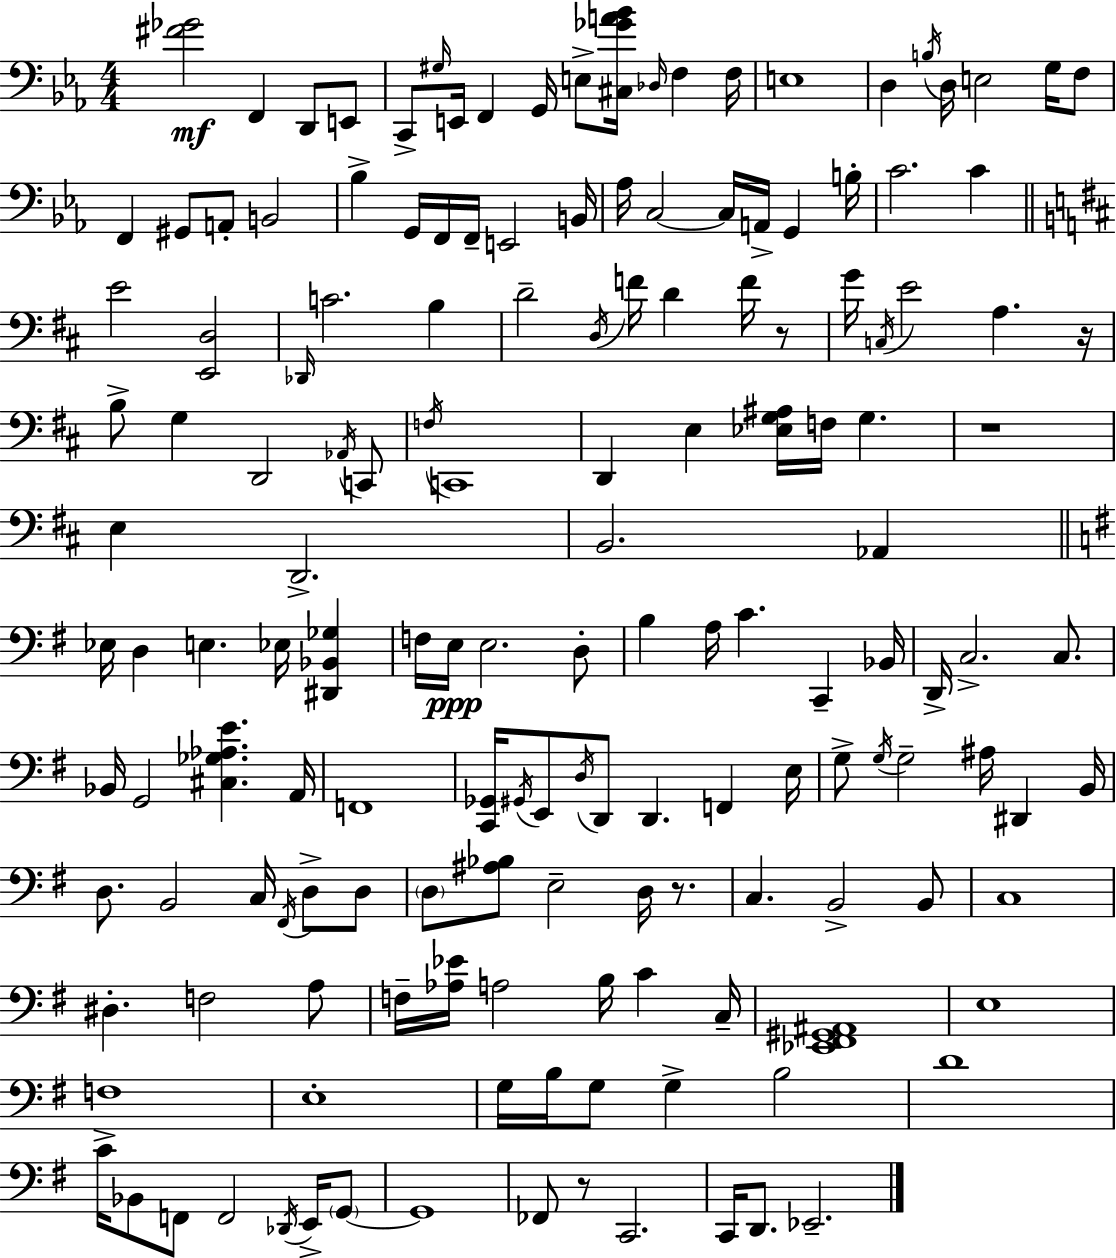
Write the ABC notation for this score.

X:1
T:
M:4/4
L:1/8
K:Cm clef=bass
!mf![^F_G]4 =F,,2 D,, =E,, | !accent!C,, {^G,/2} =E,,/2 F,,2 =G,,/2 !accent!=E, [^C,_G=AB]/2 {_D,/2} F,2 F,/2 | =E,8 | D,2 {/=B,/2} D,/2 =E,4 G,/2 F, |
F,,2 ^G,, .=A,, =B,,4 | !accent!B,2 G,,/2 F,,/2 !tenuto!F,,/2 =E,,4 =B,,/2 | A,/2 C,4- C,/2 !accent!=A,,/2 G,,2 .=B,/2 | C6 C2 ||
K:Bm clef=bass
E4 [E,,D,]4 | {_D,,/2} =C6 B,2 | !tenuto!D4 {/D,/2} =F/2 D2 =F/2 z | G/2 {/=C,/2} E4 A,3 z/2 |
!accent!B, G,2 D,,4 {/_A,,/2} =C,, | {/=F,/2} =C,,8 | D,,2 E,2 [_E,G,^A,]/2 =F,/2 G,3 | z8 |
E,2 !accent!D,,6 | B,,6 _A,,2 ||
K:Em clef=bass
_E,/2 D,2 =E,3 _E,/2 [^D,,_B,,_G,]2 | =F,/2 !ppp!E,/2 E,6 .D, | B,2 A,/2 C3 !tenuto!C,,2 _B,,/2 | !accent!D,,/2 !accent!C,6 C,3/2 |
_B,,/2 G,,4 [^C,_G,_A,E]3 =A,,/2 | =F,,8 | [C,,_G,,]/2 {/^G,,/2} E,, {/D,/2} D,, D,,3 =F,,2 E,/2 | !accent!G, {/G,/2} !tenuto!G,4 ^A,/2 ^D,,2 B,,/2 |
D,3/2 B,,4 C,/2 {/F,,/2} !accent!D, D, | D, [^A,_B,] !tenuto!E,4 D,/2 z3/2 | C,3 !accent!B,,4 B,, | C,8 |
.^D,3 =F,4 A, | !tenuto!=F,/2 [_A,_E]/2 =A,4 B,/2 C2 !tenuto!C,/2 | [_E,,F,,^G,,^A,,]8 | E,8 |
=F,8 | .E,8 | G,/2 B,/2 G, !accent!G,2 B,4 | D8 |
!accent!C/2 _B,, =F,, =F,,4 {/_D,,/2} !accent!E,,/2 G,,- | G,,8 | _F,, z C,,6 | C,,/2 D,,3/2 !tenuto!_E,,6 |]